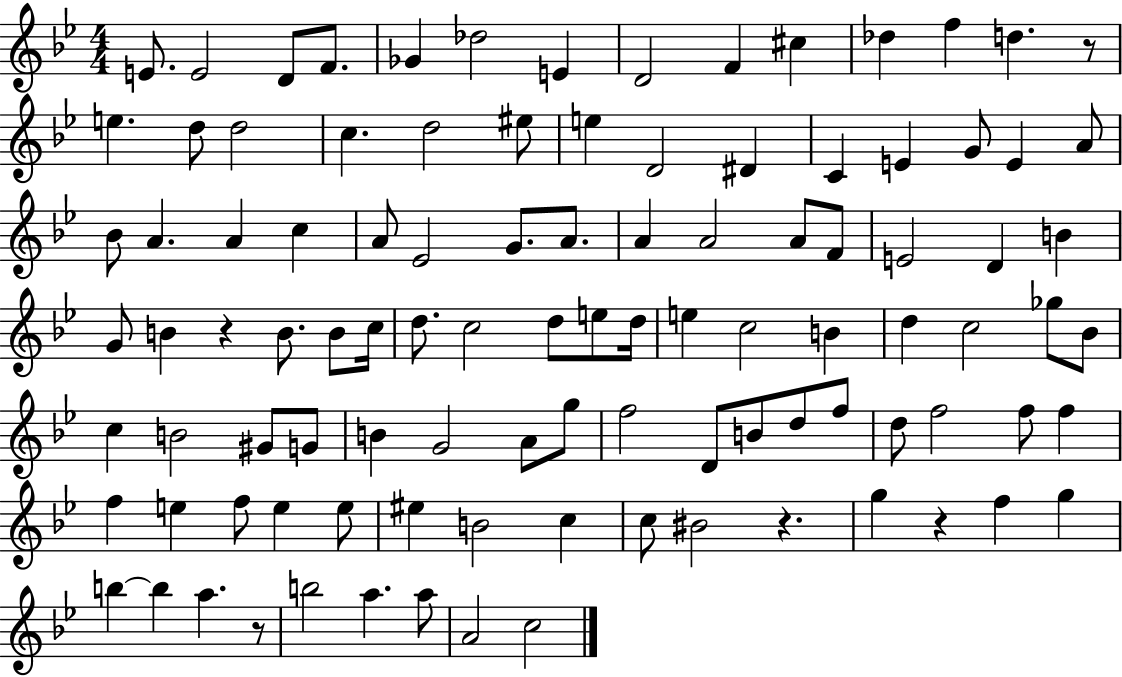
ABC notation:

X:1
T:
M:4/4
L:1/8
K:Bb
=E3/2 =E4 D F3/2 | _G2 _d4 =E2 | D4 F2 ^c2 | _d2 f2 =d3 z |
=e3 d d4 | c3 d4 ^e | =e2 D4 ^D2 | C2 =E2 G =E2 A |
B A3 A2 c2 | A E4 G3/2 A3/2 | A2 A4 A F | =E4 D2 =B2 |
G =B2 z2 =B3/2 =B c/2 | d3/2 c4 d =e d/2 | =e2 c4 =B2 | d2 c4 _g B |
c2 =B4 ^G =G | =B2 G4 A g | f4 D =B d f | d f4 f f2 |
f2 =e2 f =e2 =e | ^e2 =B4 c2 | c ^B4 z3 | g2 z2 f2 g2 |
=b2- =b2 a3 z | =b4 a3 a | A4 c4 |]